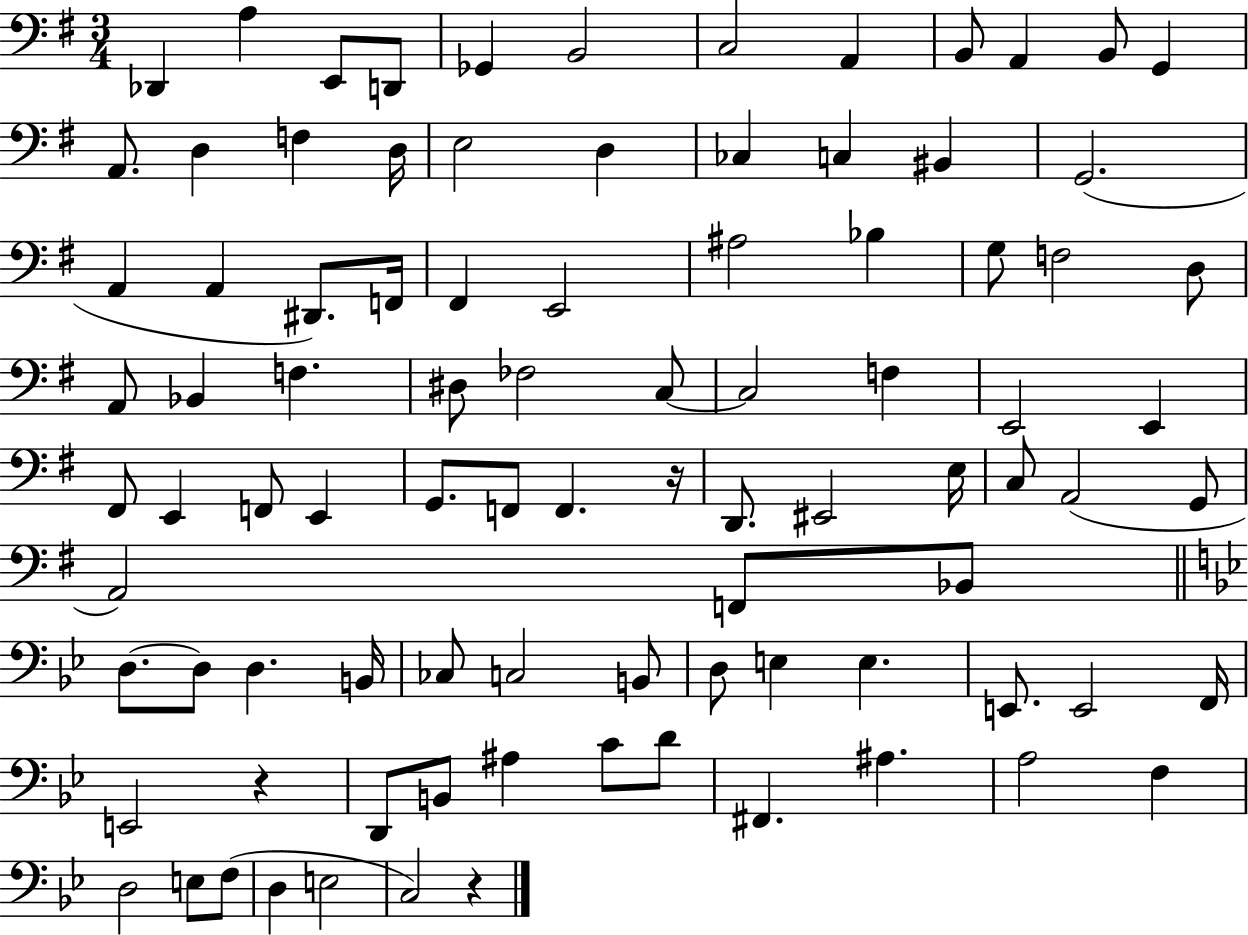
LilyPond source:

{
  \clef bass
  \numericTimeSignature
  \time 3/4
  \key g \major
  des,4 a4 e,8 d,8 | ges,4 b,2 | c2 a,4 | b,8 a,4 b,8 g,4 | \break a,8. d4 f4 d16 | e2 d4 | ces4 c4 bis,4 | g,2.( | \break a,4 a,4 dis,8.) f,16 | fis,4 e,2 | ais2 bes4 | g8 f2 d8 | \break a,8 bes,4 f4. | dis8 fes2 c8~ | c2 f4 | e,2 e,4 | \break fis,8 e,4 f,8 e,4 | g,8. f,8 f,4. r16 | d,8. eis,2 e16 | c8 a,2( g,8 | \break a,2) f,8 bes,8 | \bar "||" \break \key bes \major d8.~ d8 d4. b,16 | ces8 c2 b,8 | d8 e4 e4. | e,8. e,2 f,16 | \break e,2 r4 | d,8 b,8 ais4 c'8 d'8 | fis,4. ais4. | a2 f4 | \break d2 e8 f8( | d4 e2 | c2) r4 | \bar "|."
}